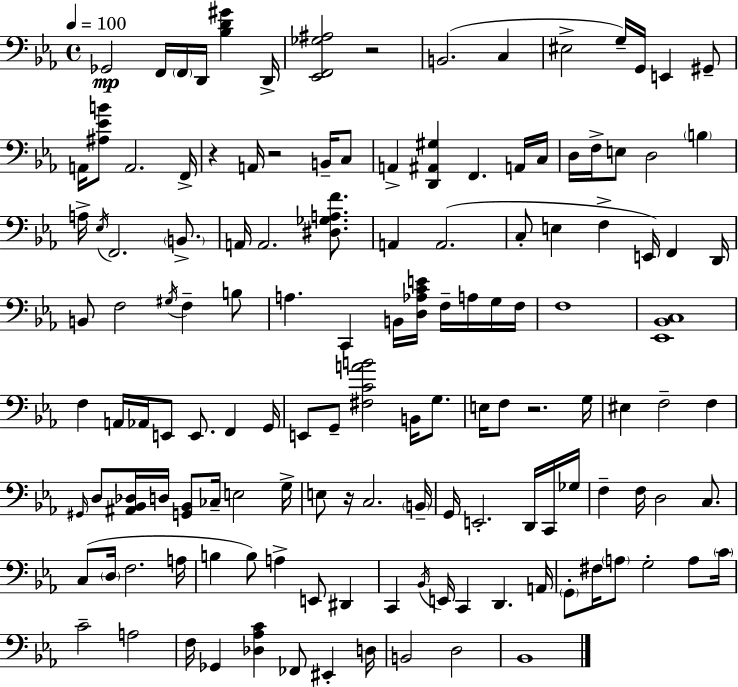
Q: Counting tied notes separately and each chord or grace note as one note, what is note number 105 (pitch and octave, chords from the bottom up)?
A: B3